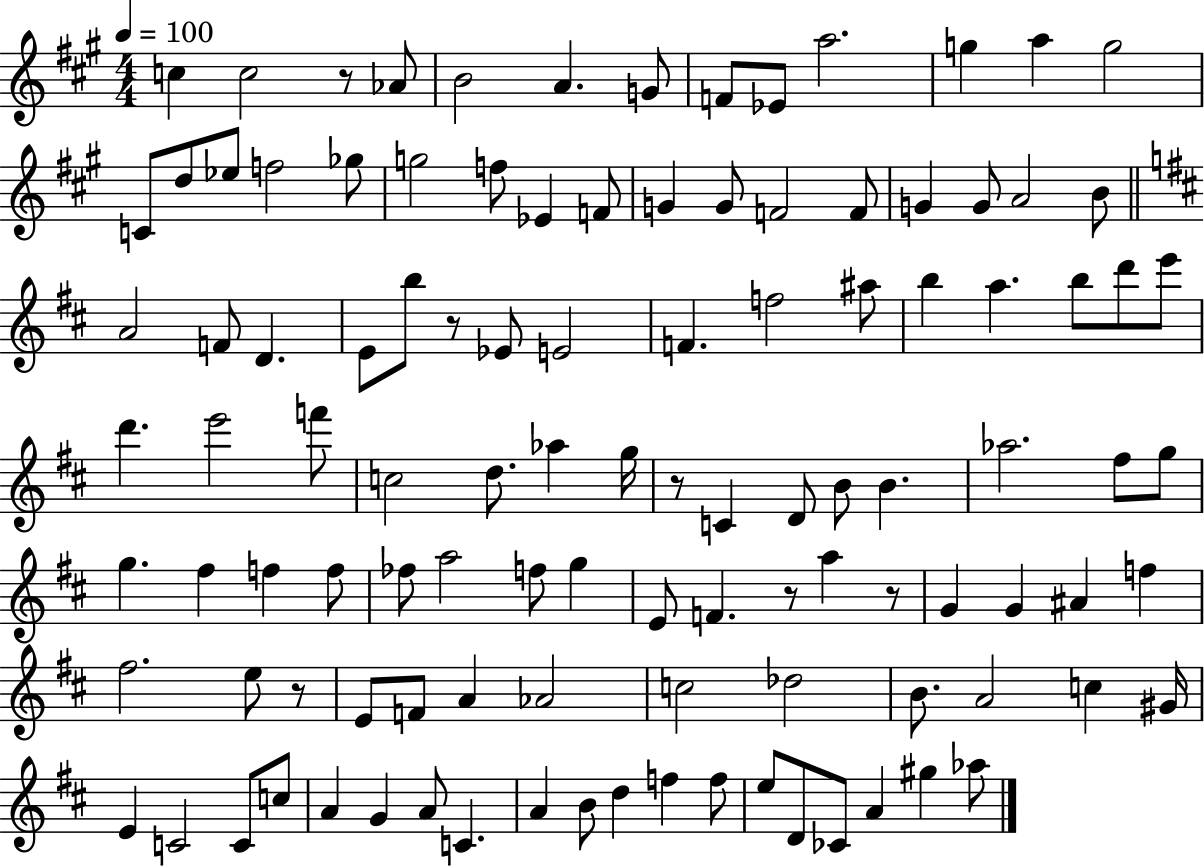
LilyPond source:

{
  \clef treble
  \numericTimeSignature
  \time 4/4
  \key a \major
  \tempo 4 = 100
  c''4 c''2 r8 aes'8 | b'2 a'4. g'8 | f'8 ees'8 a''2. | g''4 a''4 g''2 | \break c'8 d''8 ees''8 f''2 ges''8 | g''2 f''8 ees'4 f'8 | g'4 g'8 f'2 f'8 | g'4 g'8 a'2 b'8 | \break \bar "||" \break \key b \minor a'2 f'8 d'4. | e'8 b''8 r8 ees'8 e'2 | f'4. f''2 ais''8 | b''4 a''4. b''8 d'''8 e'''8 | \break d'''4. e'''2 f'''8 | c''2 d''8. aes''4 g''16 | r8 c'4 d'8 b'8 b'4. | aes''2. fis''8 g''8 | \break g''4. fis''4 f''4 f''8 | fes''8 a''2 f''8 g''4 | e'8 f'4. r8 a''4 r8 | g'4 g'4 ais'4 f''4 | \break fis''2. e''8 r8 | e'8 f'8 a'4 aes'2 | c''2 des''2 | b'8. a'2 c''4 gis'16 | \break e'4 c'2 c'8 c''8 | a'4 g'4 a'8 c'4. | a'4 b'8 d''4 f''4 f''8 | e''8 d'8 ces'8 a'4 gis''4 aes''8 | \break \bar "|."
}